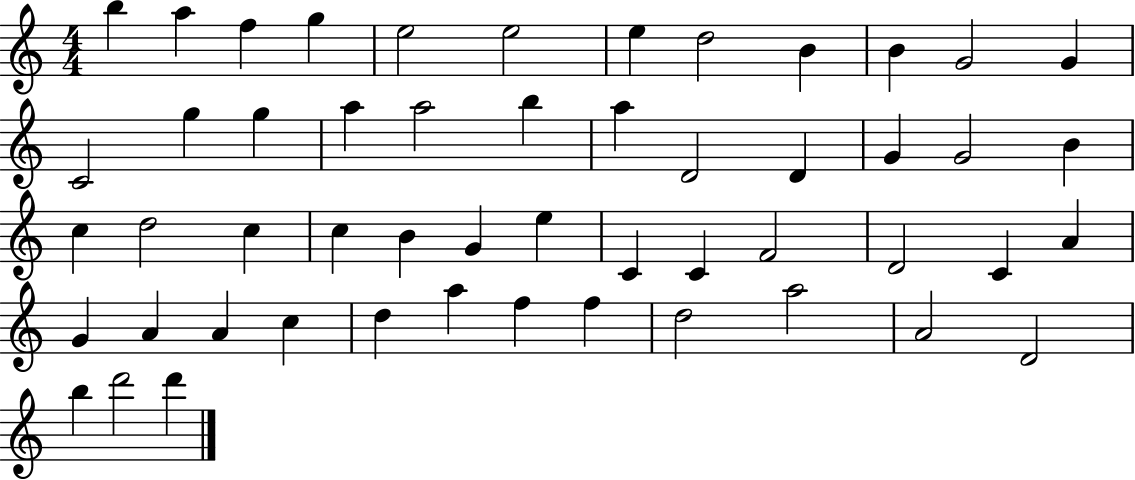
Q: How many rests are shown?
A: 0